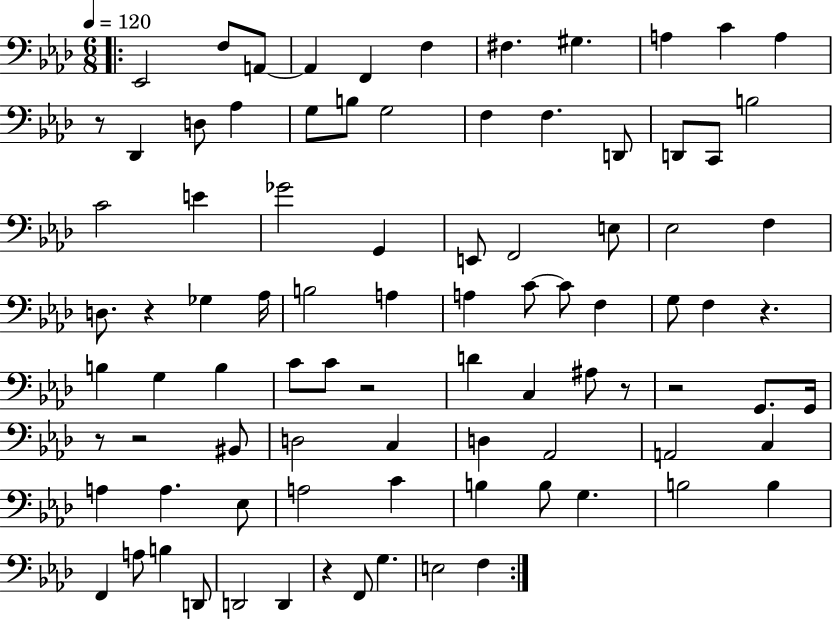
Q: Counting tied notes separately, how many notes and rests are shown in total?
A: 89